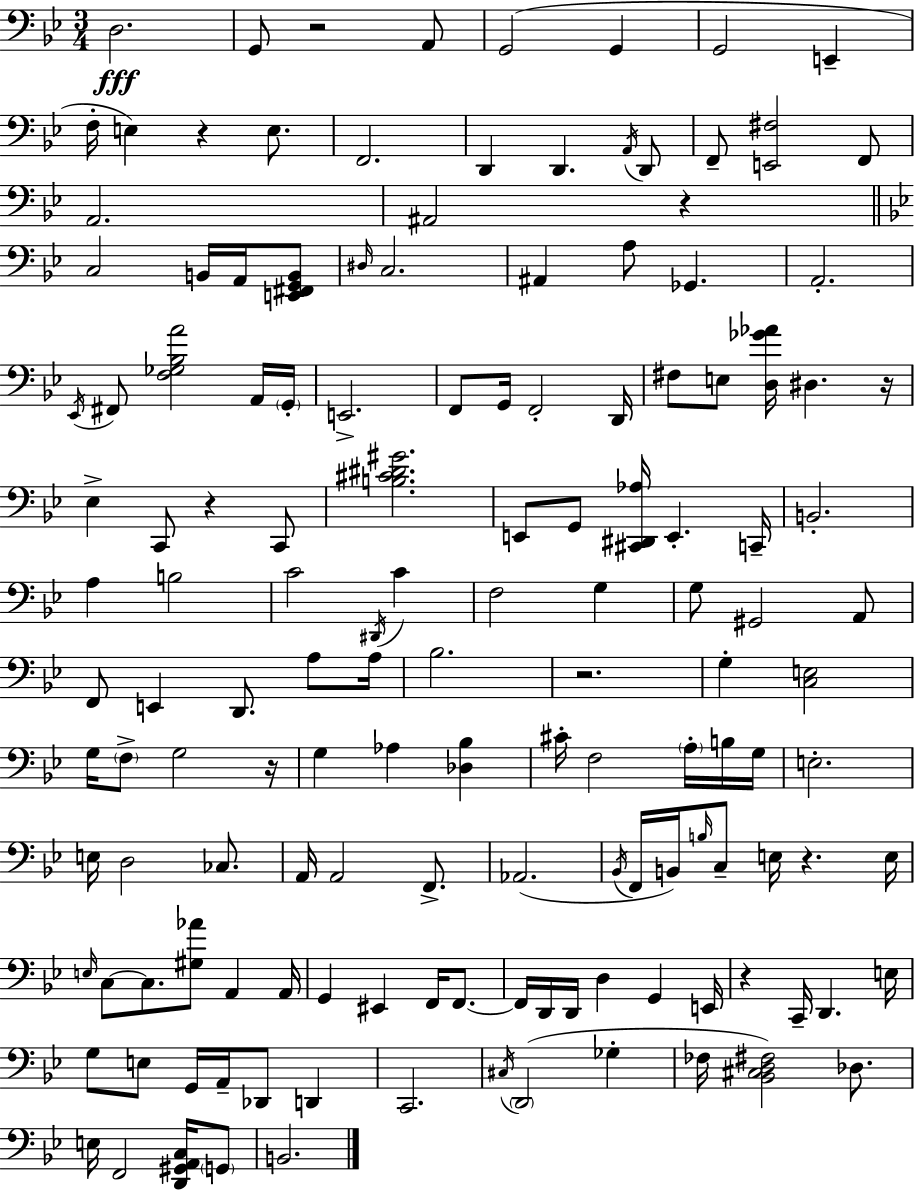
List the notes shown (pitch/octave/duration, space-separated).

D3/h. G2/e R/h A2/e G2/h G2/q G2/h E2/q F3/s E3/q R/q E3/e. F2/h. D2/q D2/q. {A2/s} D2/e F2/e [E2,F#3]/h F2/e A2/h. A#2/h R/q C3/h B2/s A2/s [E2,F#2,G2,B2]/e {D#3/s} C3/h. A#2/q A3/e Gb2/q. A2/h. {Eb2/s} F#2/e [F3,Gb3,Bb3,A4]/h A2/s G2/s E2/h. F2/e G2/s F2/h D2/s F#3/e E3/e [D3,Gb4,Ab4]/s D#3/q. R/s Eb3/q C2/e R/q C2/e [B3,C#4,D#4,G#4]/h. E2/e G2/e [C#2,D#2,Ab3]/s E2/q. C2/s B2/h. A3/q B3/h C4/h {D#2/s} C4/q F3/h G3/q G3/e G#2/h A2/e F2/e E2/q D2/e. A3/e A3/s Bb3/h. R/h. G3/q [C3,E3]/h G3/s F3/e G3/h R/s G3/q Ab3/q [Db3,Bb3]/q C#4/s F3/h A3/s B3/s G3/s E3/h. E3/s D3/h Cb3/e. A2/s A2/h F2/e. Ab2/h. {Bb2/s} F2/s B2/s {B3/s} C3/e E3/s R/q. E3/s {E3/s} C3/e C3/e. [G#3,Ab4]/e A2/q A2/s G2/q E#2/q F2/s F2/e. F2/s D2/s D2/s D3/q G2/q E2/s R/q C2/s D2/q. E3/s G3/e E3/e G2/s A2/s Db2/e D2/q C2/h. {C#3/s} D2/h Gb3/q Fb3/s [Bb2,C#3,D3,F#3]/h Db3/e. E3/s F2/h [D2,G#2,A2,C3]/s G2/e B2/h.